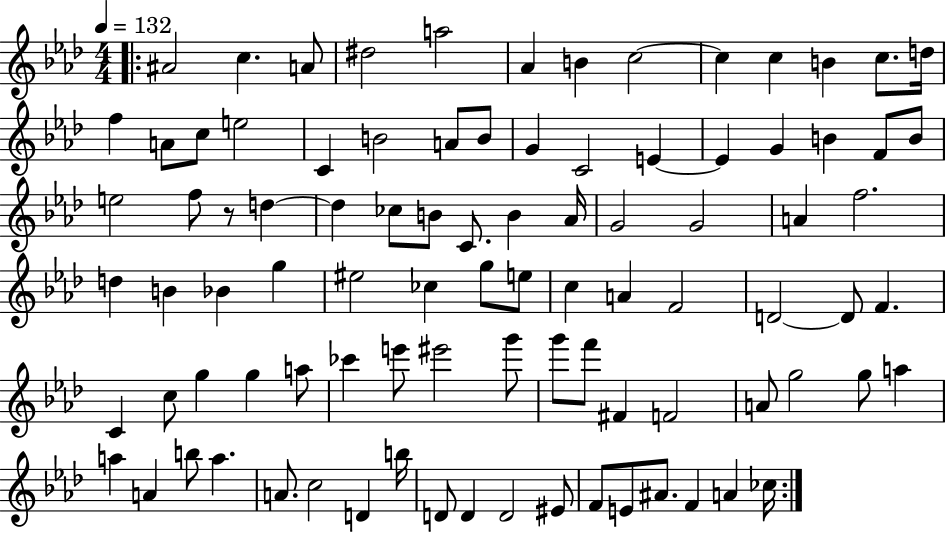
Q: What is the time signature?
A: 4/4